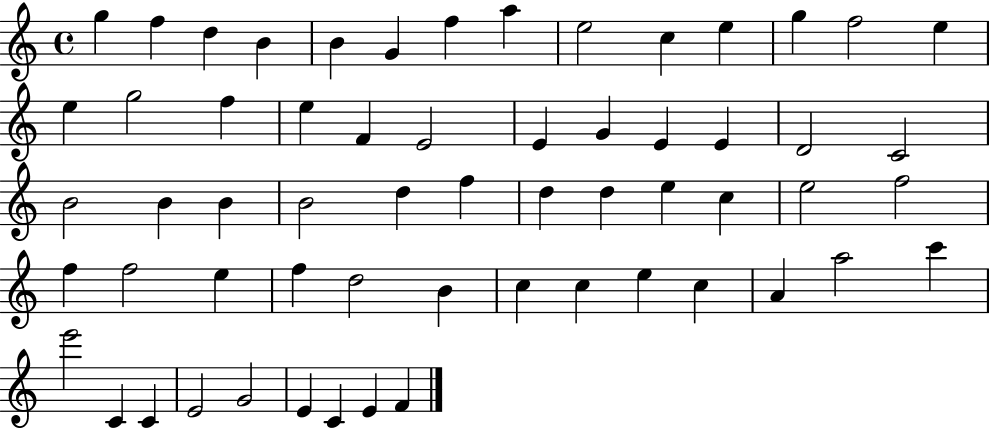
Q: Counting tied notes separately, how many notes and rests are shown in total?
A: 60